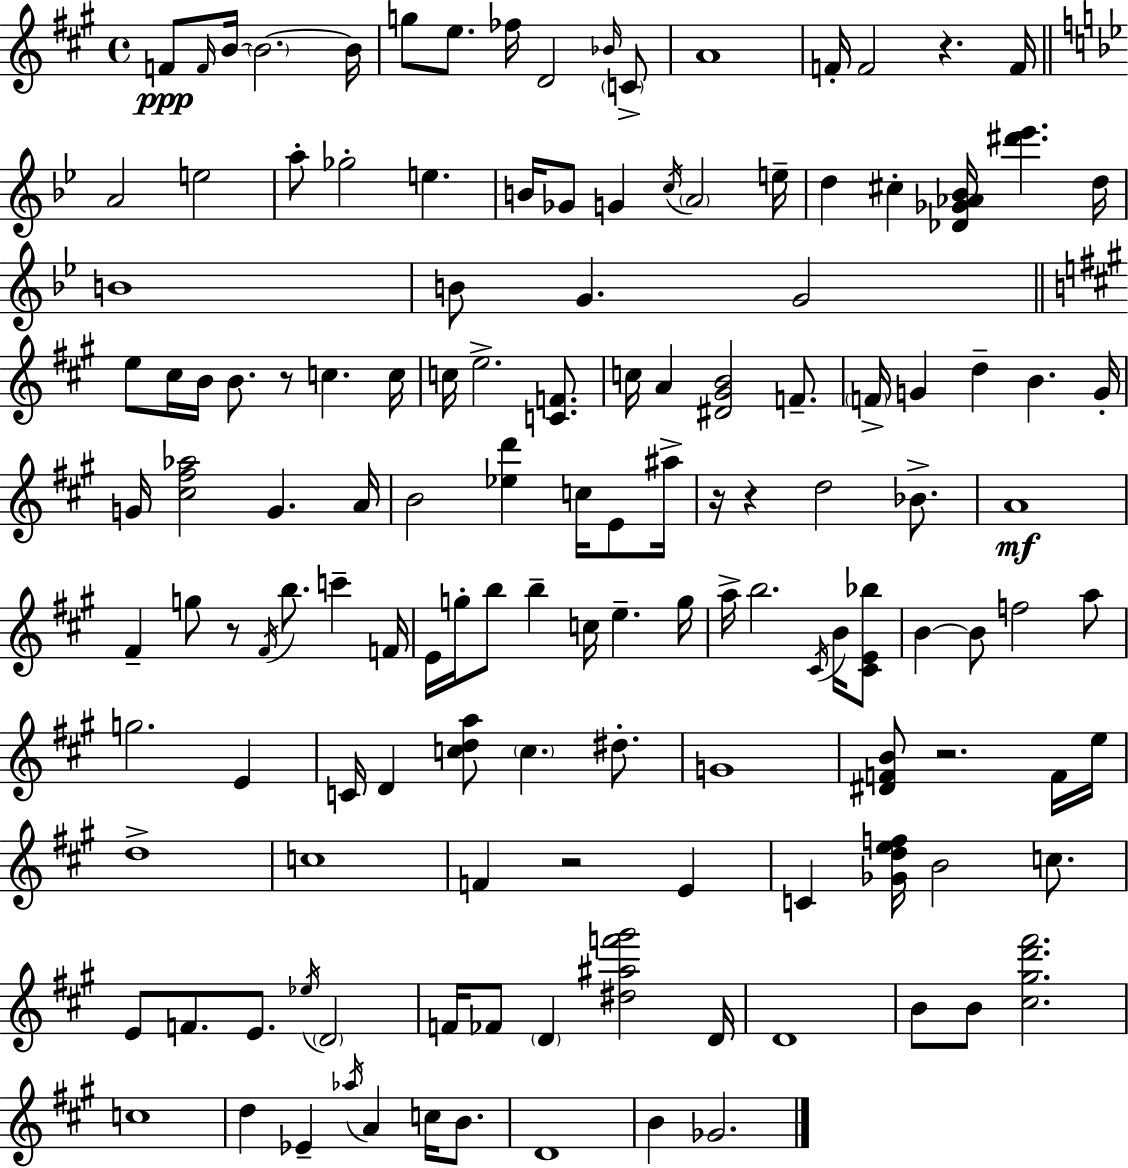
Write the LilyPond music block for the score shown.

{
  \clef treble
  \time 4/4
  \defaultTimeSignature
  \key a \major
  f'8\ppp \grace { f'16 } b'16~ \parenthesize b'2.~ b'16 | g''8 e''8. fes''16 d'2 \grace { bes'16 } \parenthesize c'8-> | a'1 | f'16-. f'2 r4. f'16 | \break \bar "||" \break \key bes \major a'2 e''2 | a''8-. ges''2-. e''4. | b'16 ges'8 g'4 \acciaccatura { c''16 } \parenthesize a'2 e''16-- | d''4 cis''4-. <des' ges' aes' bes'>16 <dis''' ees'''>4. d''16 | \break b'1 | b'8 g'4. g'2 | \bar "||" \break \key a \major e''8 cis''16 b'16 b'8. r8 c''4. c''16 | c''16 e''2.-> <c' f'>8. | c''16 a'4 <dis' gis' b'>2 f'8.-- | \parenthesize f'16-> g'4 d''4-- b'4. g'16-. | \break g'16 <cis'' fis'' aes''>2 g'4. a'16 | b'2 <ees'' d'''>4 c''16 e'8 ais''16-> | r16 r4 d''2 bes'8.-> | a'1\mf | \break fis'4-- g''8 r8 \acciaccatura { fis'16 } b''8. c'''4-- f'16 | e'16 g''16-. b''8 b''4-- c''16 e''4.-- g''16 | a''16-> b''2. \acciaccatura { cis'16 } b'16 <cis' e' bes''>8 | b'4~ b'8 f''2 a''8 | \break g''2. e'4 | c'16 d'4 <c'' d'' a''>8 \parenthesize c''4. dis''8.-. | g'1 | <dis' f' b'>8 r2. f'16 e''16 | \break d''1-> | c''1 | f'4 r2 e'4 | c'4 <ges' d'' e'' f''>16 b'2 c''8. | \break e'8 f'8. e'8. \acciaccatura { ees''16 } \parenthesize d'2 | f'16 fes'8 \parenthesize d'4 <dis'' ais'' f''' gis'''>2 d'16 | d'1 | b'8 b'8 <cis'' gis'' d''' fis'''>2. | \break c''1 | d''4 ees'4-- \acciaccatura { aes''16 } a'4 c''16 b'8. | d'1 | b'4 ges'2. | \break \bar "|."
}